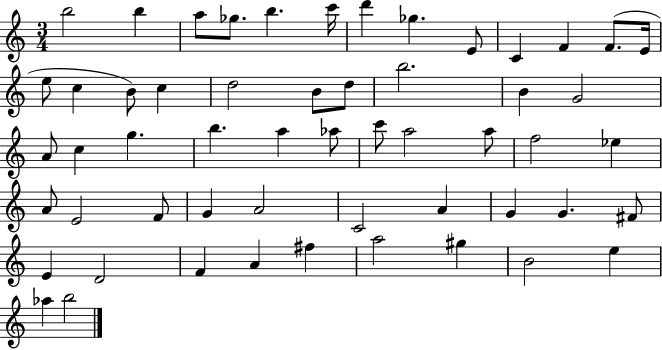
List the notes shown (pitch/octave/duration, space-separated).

B5/h B5/q A5/e Gb5/e. B5/q. C6/s D6/q Gb5/q. E4/e C4/q F4/q F4/e. E4/s E5/e C5/q B4/e C5/q D5/h B4/e D5/e B5/h. B4/q G4/h A4/e C5/q G5/q. B5/q. A5/q Ab5/e C6/e A5/h A5/e F5/h Eb5/q A4/e E4/h F4/e G4/q A4/h C4/h A4/q G4/q G4/q. F#4/e E4/q D4/h F4/q A4/q F#5/q A5/h G#5/q B4/h E5/q Ab5/q B5/h